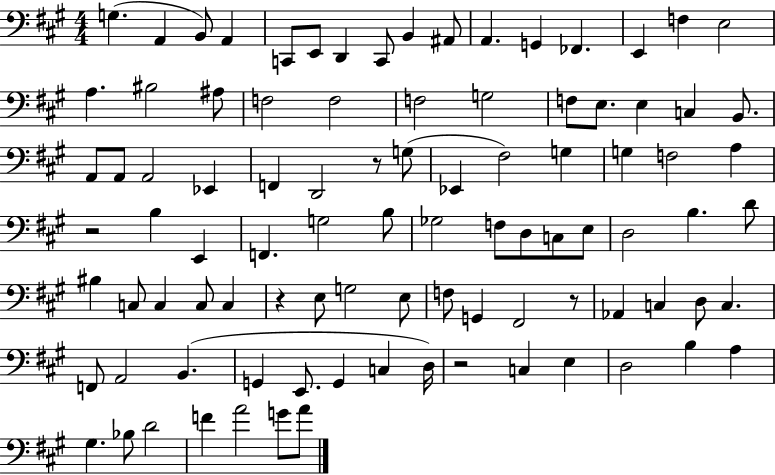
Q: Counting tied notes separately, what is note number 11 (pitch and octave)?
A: A2